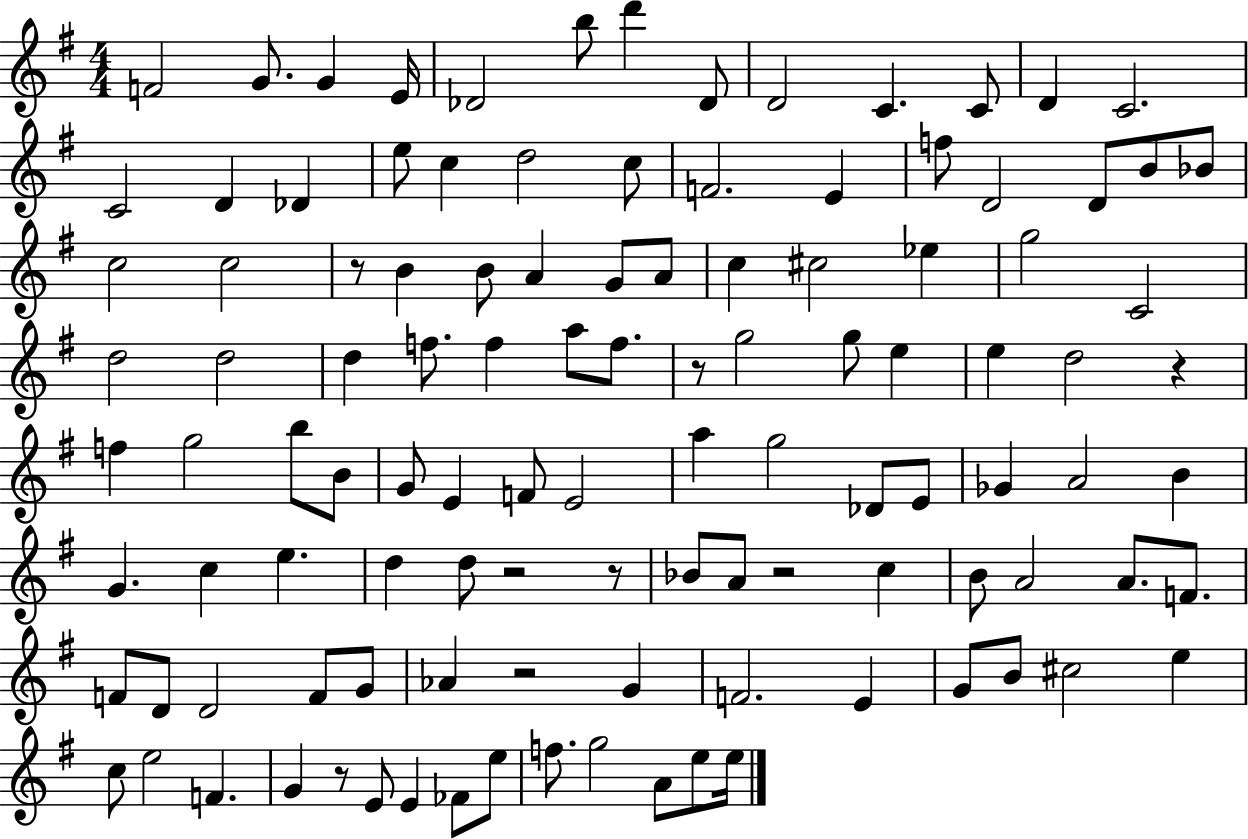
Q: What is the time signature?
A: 4/4